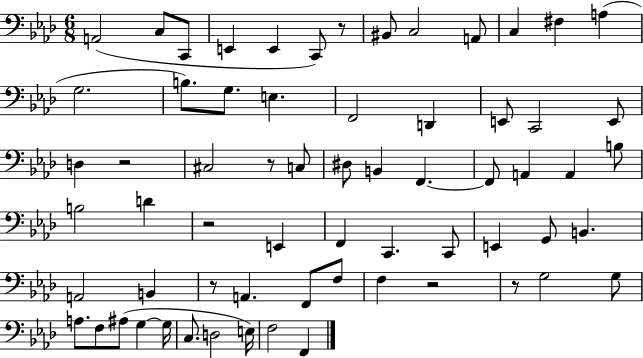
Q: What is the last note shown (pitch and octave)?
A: F2